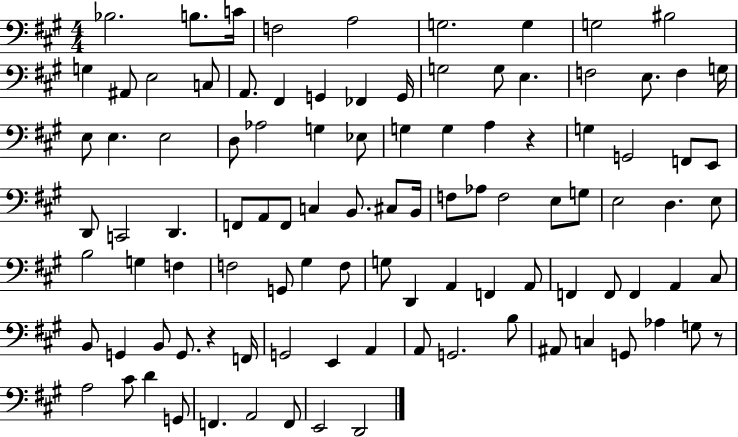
X:1
T:
M:4/4
L:1/8
K:A clef=bass
_B,6 =B,3/2 =C/2 | =F,4 A,4 | =G,6 =G,2 | =G,4 ^B,4 |
=G,2 ^A,, E,4 =C, | A,,3/2 F,,2 =G,,2 _F,,2 =G,,/2 | =G,4 =G, E,3 | =F,4 E,3/2 =F,2 =G,/2 |
E, E,3 E,4 | D, _A,4 =G,2 _E, | =G,2 =G,2 A,2 z2 | =G,2 =G,,4 =F,, E,, |
D,, =C,,4 D,,3 | =F,, A,, =F,, =C,2 B,,3/2 ^C, B,,/2 | =F, _A, =F,4 E, =G, | E,4 D,3 E, |
B,4 =G,2 =F,2 | =F,4 =G,, ^G,2 =F, | =G, D,,2 A,,2 =F,,2 A,, | =F,,2 =F,, =F,,2 A,,2 C, |
B,, =G,,2 B,, =G,,3/2 z2 =F,,/2 | =G,,4 E,,2 A,,2 | A,, =G,,6 B, | ^A,, =C,2 =G,, _A,2 =G, z |
A,4 C D2 =G,, | =F,,3 A,,4 =F,, | E,,4 D,,4 |]